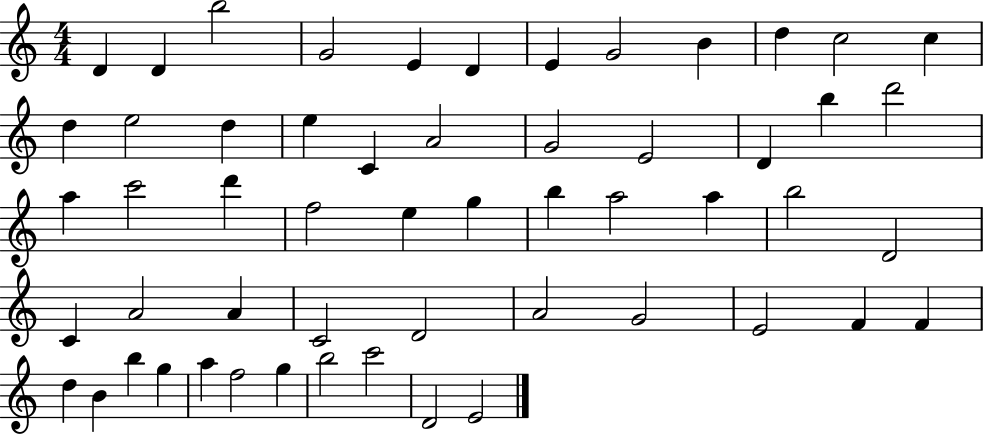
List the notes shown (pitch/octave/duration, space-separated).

D4/q D4/q B5/h G4/h E4/q D4/q E4/q G4/h B4/q D5/q C5/h C5/q D5/q E5/h D5/q E5/q C4/q A4/h G4/h E4/h D4/q B5/q D6/h A5/q C6/h D6/q F5/h E5/q G5/q B5/q A5/h A5/q B5/h D4/h C4/q A4/h A4/q C4/h D4/h A4/h G4/h E4/h F4/q F4/q D5/q B4/q B5/q G5/q A5/q F5/h G5/q B5/h C6/h D4/h E4/h